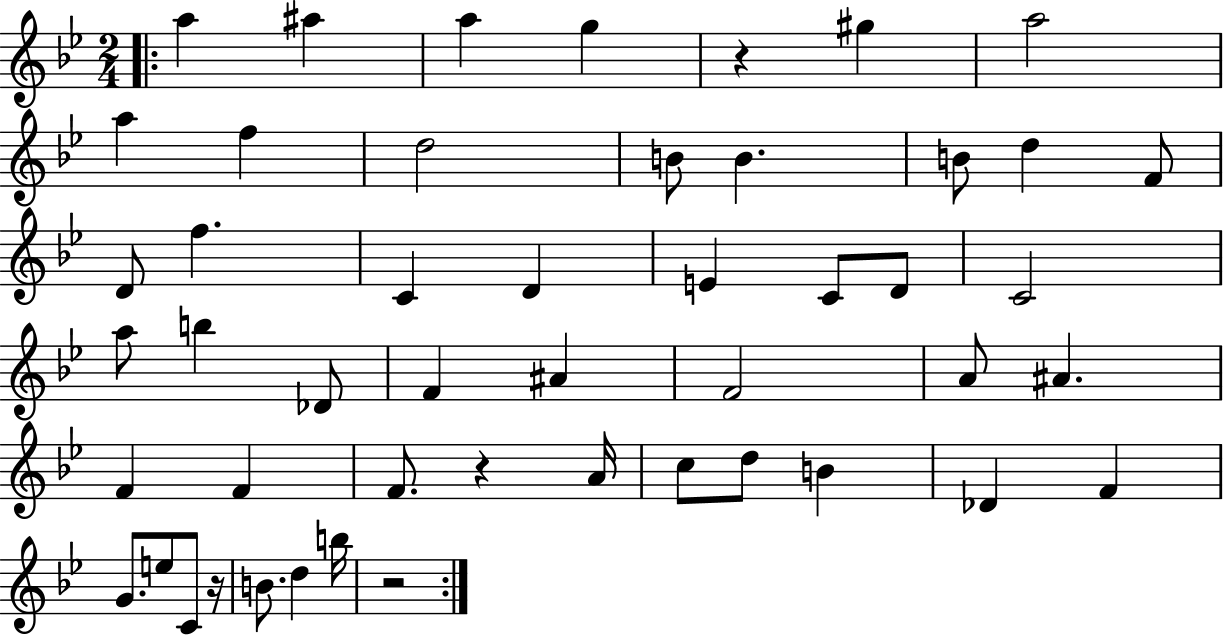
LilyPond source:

{
  \clef treble
  \numericTimeSignature
  \time 2/4
  \key bes \major
  \repeat volta 2 { \bar ".|:" a''4 ais''4 | a''4 g''4 | r4 gis''4 | a''2 | \break a''4 f''4 | d''2 | b'8 b'4. | b'8 d''4 f'8 | \break d'8 f''4. | c'4 d'4 | e'4 c'8 d'8 | c'2 | \break a''8 b''4 des'8 | f'4 ais'4 | f'2 | a'8 ais'4. | \break f'4 f'4 | f'8. r4 a'16 | c''8 d''8 b'4 | des'4 f'4 | \break g'8. e''8 c'8 r16 | b'8. d''4 b''16 | r2 | }
}